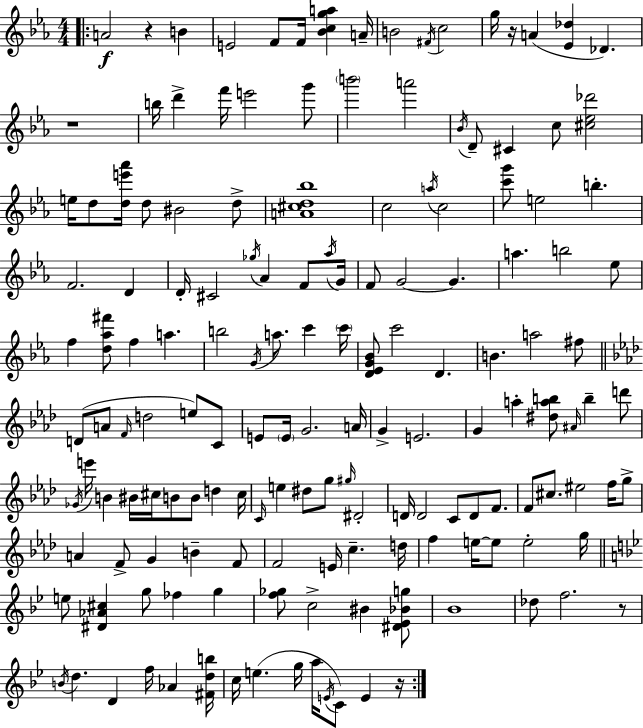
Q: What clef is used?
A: treble